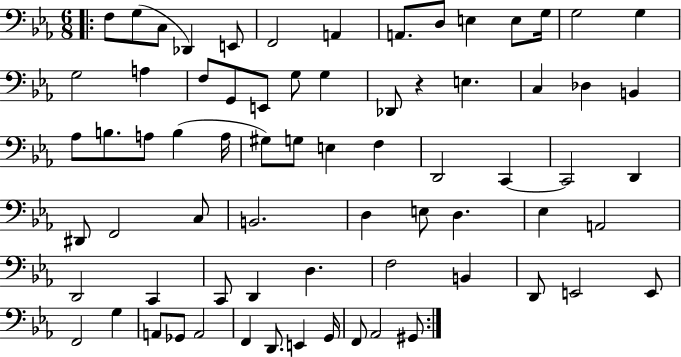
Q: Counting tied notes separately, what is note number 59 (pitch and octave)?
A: F2